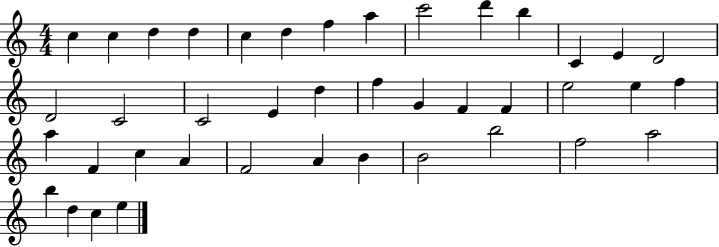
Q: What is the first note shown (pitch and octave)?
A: C5